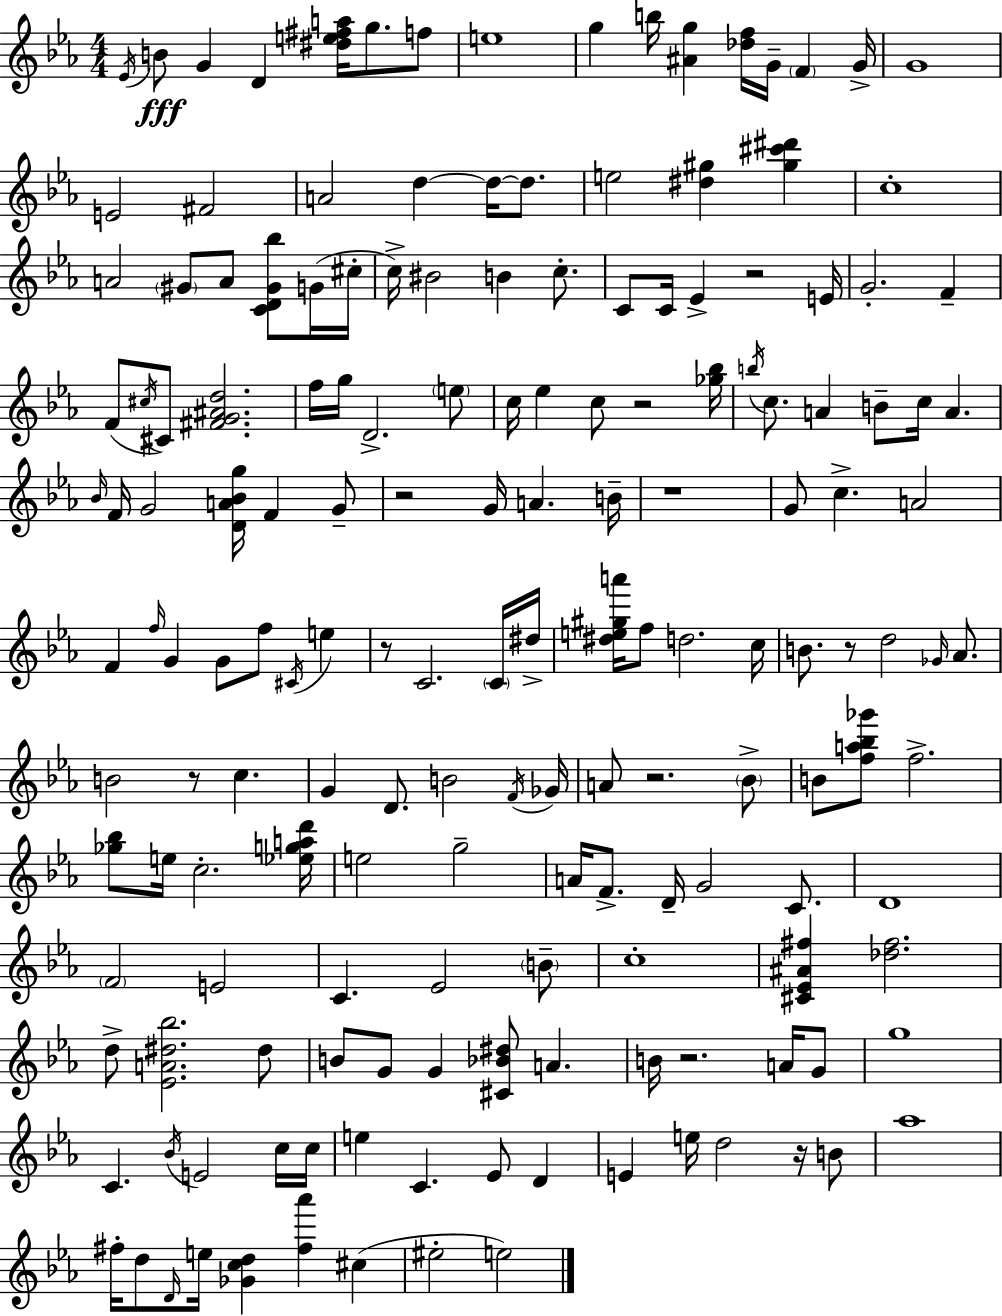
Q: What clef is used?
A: treble